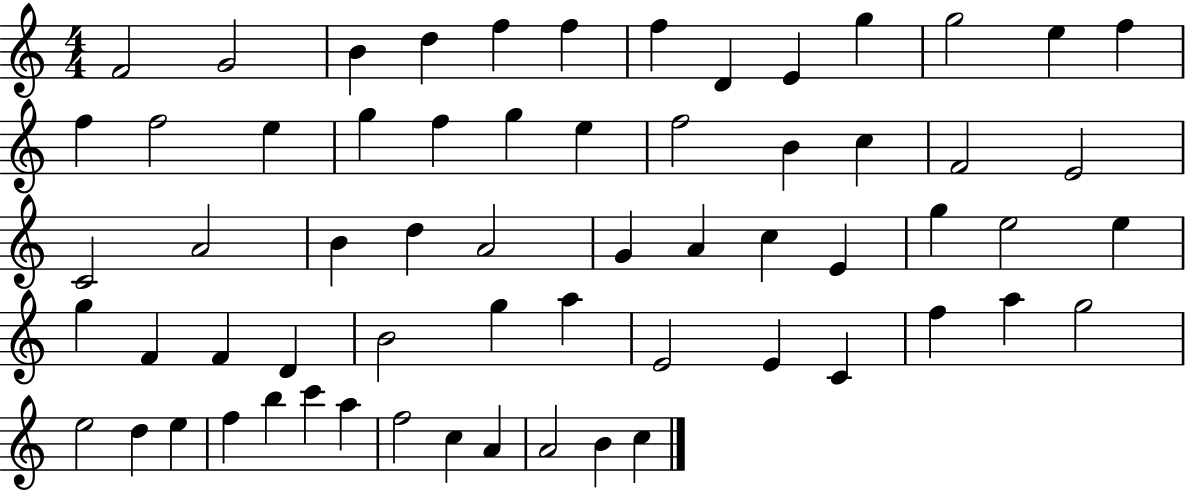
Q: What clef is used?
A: treble